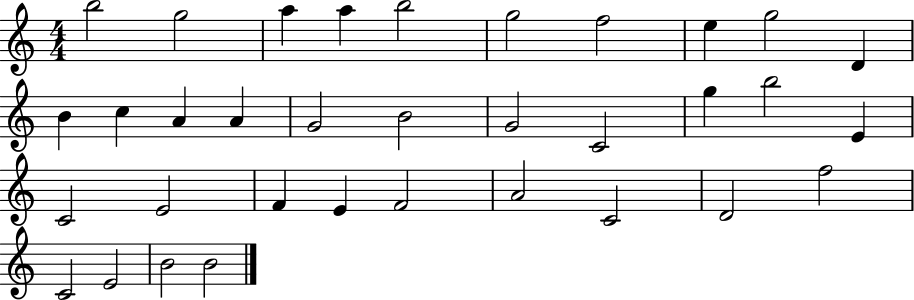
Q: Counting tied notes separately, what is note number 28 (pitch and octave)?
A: C4